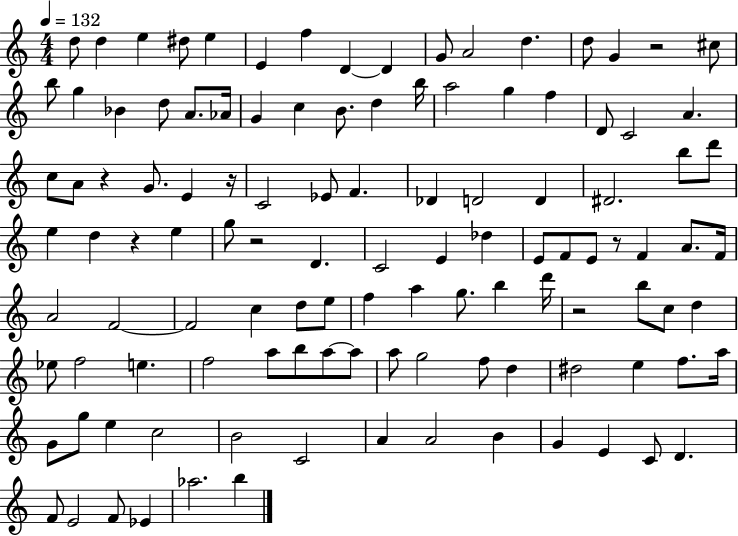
X:1
T:
M:4/4
L:1/8
Q:1/4=132
K:C
d d2 e2 ^d e2 | E2 f2 D2- D2 | G A4 d3 | d G2 z4 ^c |
b g2 _B2 d A3/2 _A/2 | G2 c2 B3/2 d2 b/2 | a4 g2 f2 | D C4 A3 |
c A z2 G3/2 E2 z/2 | C4 _E F3 | _D2 =D4 =D2 | ^D6 b =d' |
e2 d2 z2 e2 | g z4 D3 | C4 E2 _d2 | E F E z F2 A3/2 F/2 |
A4 F4- | F4 c2 d e | f2 a2 g3/2 b2 d'/2 | z4 b c d2 |
_e f4 =e3 | f4 a b a- a | a g4 f d2 | ^d4 e2 f3/2 a/2 |
G g e2 c4 | B4 C4 | A2 A4 B2 | G2 E2 C D3 |
F E4 F _E2 | _a6 b2 |]